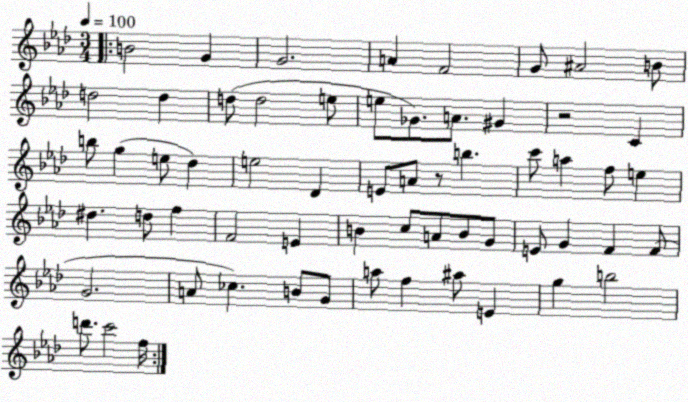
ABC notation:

X:1
T:
M:3/4
L:1/8
Q:1/4=100
K:Ab
|: =B4 G2 | G6 | =A2 F4 | G ^A4 =B |
=d4 =d2 | (=d =d4 =e | =e _G3/2) =A3/2 ^G2 | z4 C2 |
=b (g2 =e d2) | =e4 D2 | =E =A z =b3 | c' =a2 f =e2 |
^d3 =d f2 | F4 =E2 | =B2 c =A =B G | =E G2 F2 (F |
G6 | =A _c3) =B G | =a f2 ^a =E2 | g2 =b4 |
=d'3/2 c'4 f/2 :|